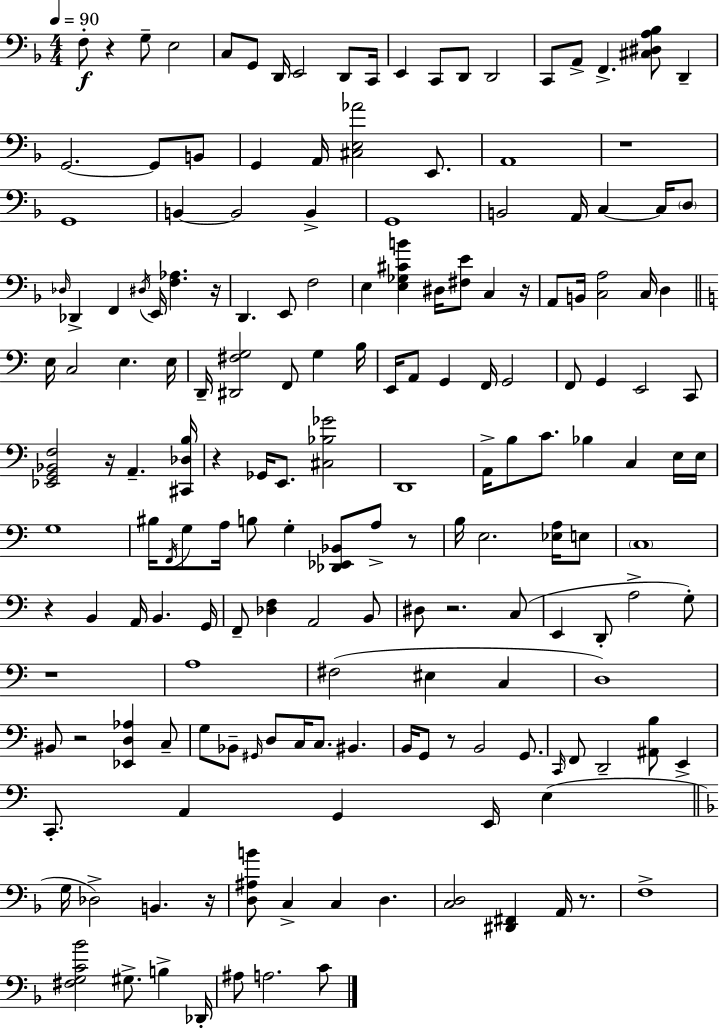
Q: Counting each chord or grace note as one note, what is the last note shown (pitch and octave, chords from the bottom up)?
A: C4